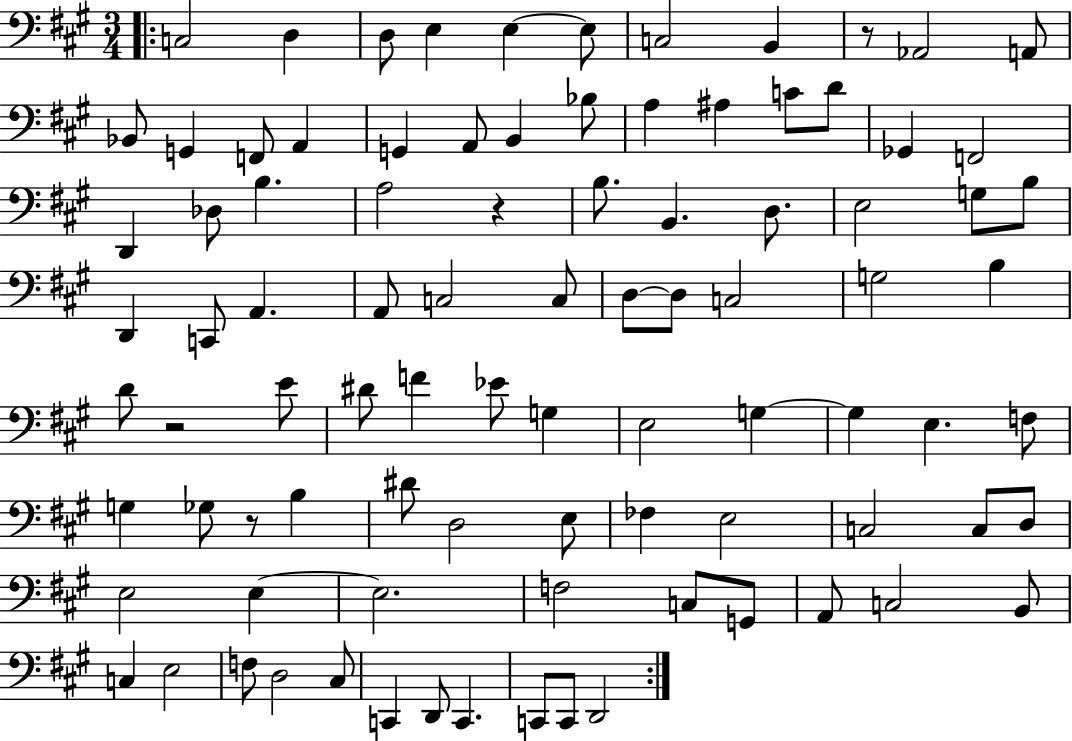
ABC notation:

X:1
T:
M:3/4
L:1/8
K:A clef=bass
|: =C,4 D,2 | D, E,2 E,2- E, | =C,4 B,,2 | z _A,,4 =A,, |
_B,, =G,,2 =F,, A,,2 | =G,,2 A,, B,,2 _B, | A,2 ^A,2 =C D | _G,,2 =F,,4 |
D,,2 _D, B,3 | A,4 z2 | B,3/2 B,,3 D,3/2 | E,4 =G, B, |
D,,2 =C,, A,,3 | A,, =C,4 =C, | D,- D, =C,4 | =G,4 B,2 |
D z4 E | ^D =F2 _E =G,2 | E,4 =G,2- | =G,2 E,3 =F, |
=G,2 _G, z B,2 | ^D =D,4 E, | _F,2 E,4 | =C,4 =C, D, |
E,4 E,2- | E,6 | =F,4 =C, =G,, | A,, =C,4 B,, |
=C,2 E,4 | =F, D,4 C, | =C,,2 D,, =C,,3 | =C,, =C,, D,,4 :|